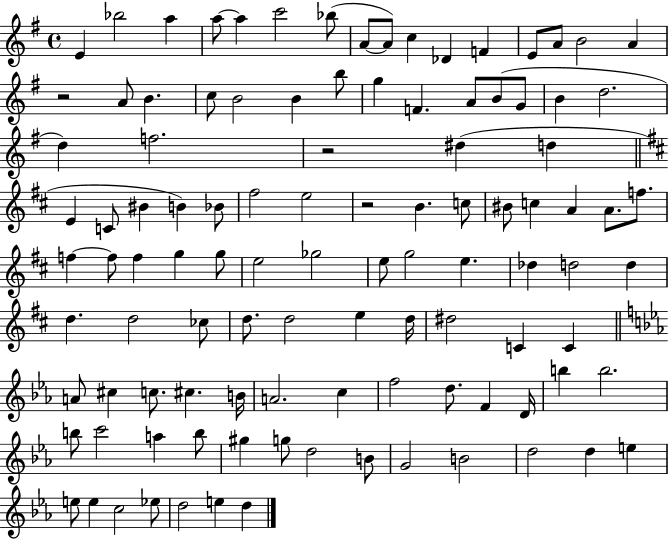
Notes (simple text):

E4/q Bb5/h A5/q A5/e A5/q C6/h Bb5/e A4/e A4/e C5/q Db4/q F4/q E4/e A4/e B4/h A4/q R/h A4/e B4/q. C5/e B4/h B4/q B5/e G5/q F4/q. A4/e B4/e G4/e B4/q D5/h. D5/q F5/h. R/h D#5/q D5/q E4/q C4/e B#4/q B4/q Bb4/e F#5/h E5/h R/h B4/q. C5/e B#4/e C5/q A4/q A4/e. F5/e. F5/q F5/e F5/q G5/q G5/e E5/h Gb5/h E5/e G5/h E5/q. Db5/q D5/h D5/q D5/q. D5/h Cb5/e D5/e. D5/h E5/q D5/s D#5/h C4/q C4/q A4/e C#5/q C5/e. C#5/q. B4/s A4/h. C5/q F5/h D5/e. F4/q D4/s B5/q B5/h. B5/e C6/h A5/q B5/e G#5/q G5/e D5/h B4/e G4/h B4/h D5/h D5/q E5/q E5/e E5/q C5/h Eb5/e D5/h E5/q D5/q